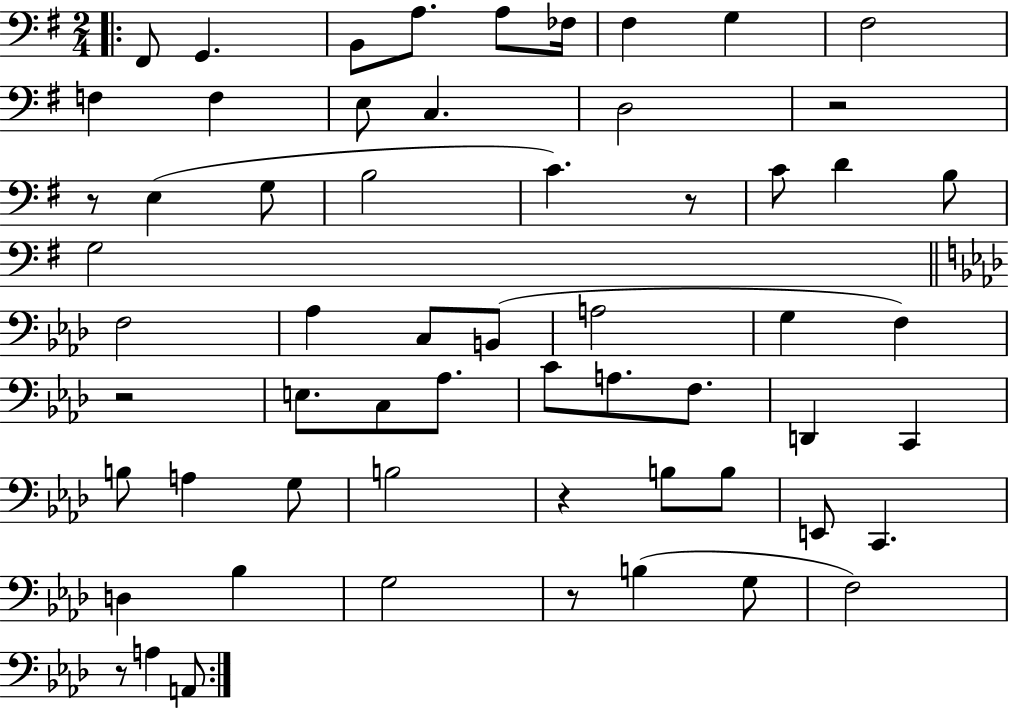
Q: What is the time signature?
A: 2/4